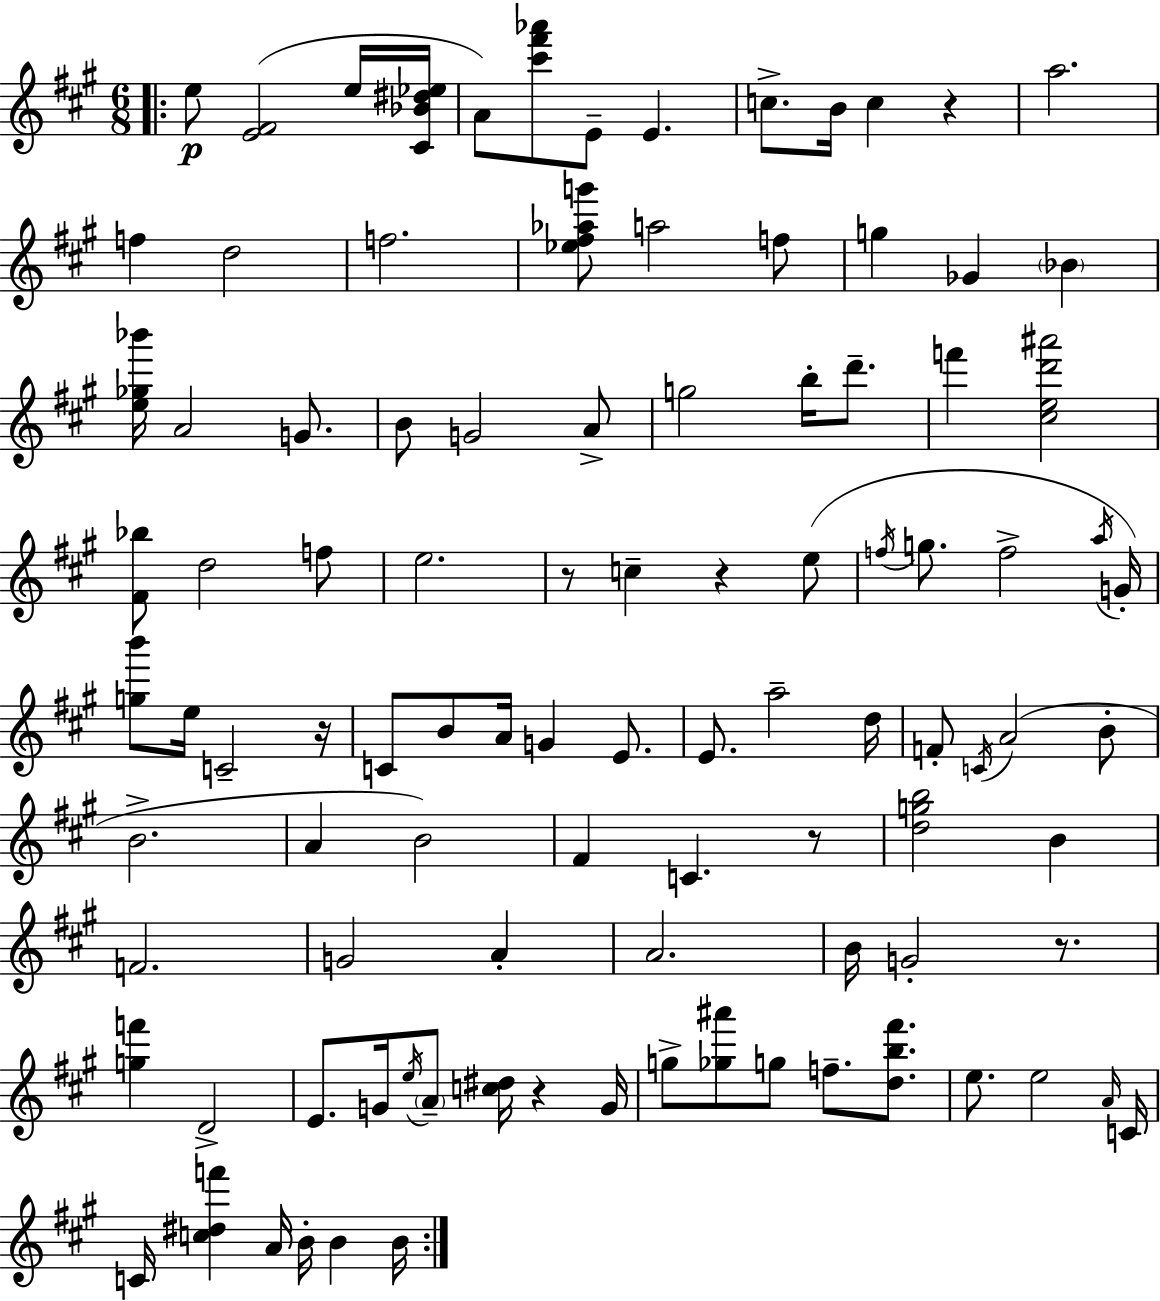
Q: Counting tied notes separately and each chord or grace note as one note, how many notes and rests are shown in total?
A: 101